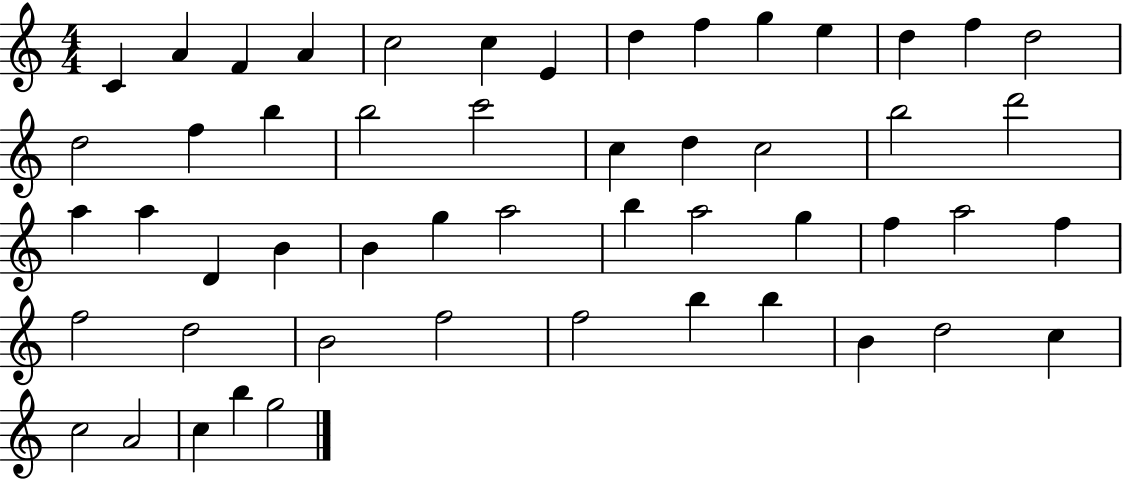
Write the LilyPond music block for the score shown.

{
  \clef treble
  \numericTimeSignature
  \time 4/4
  \key c \major
  c'4 a'4 f'4 a'4 | c''2 c''4 e'4 | d''4 f''4 g''4 e''4 | d''4 f''4 d''2 | \break d''2 f''4 b''4 | b''2 c'''2 | c''4 d''4 c''2 | b''2 d'''2 | \break a''4 a''4 d'4 b'4 | b'4 g''4 a''2 | b''4 a''2 g''4 | f''4 a''2 f''4 | \break f''2 d''2 | b'2 f''2 | f''2 b''4 b''4 | b'4 d''2 c''4 | \break c''2 a'2 | c''4 b''4 g''2 | \bar "|."
}